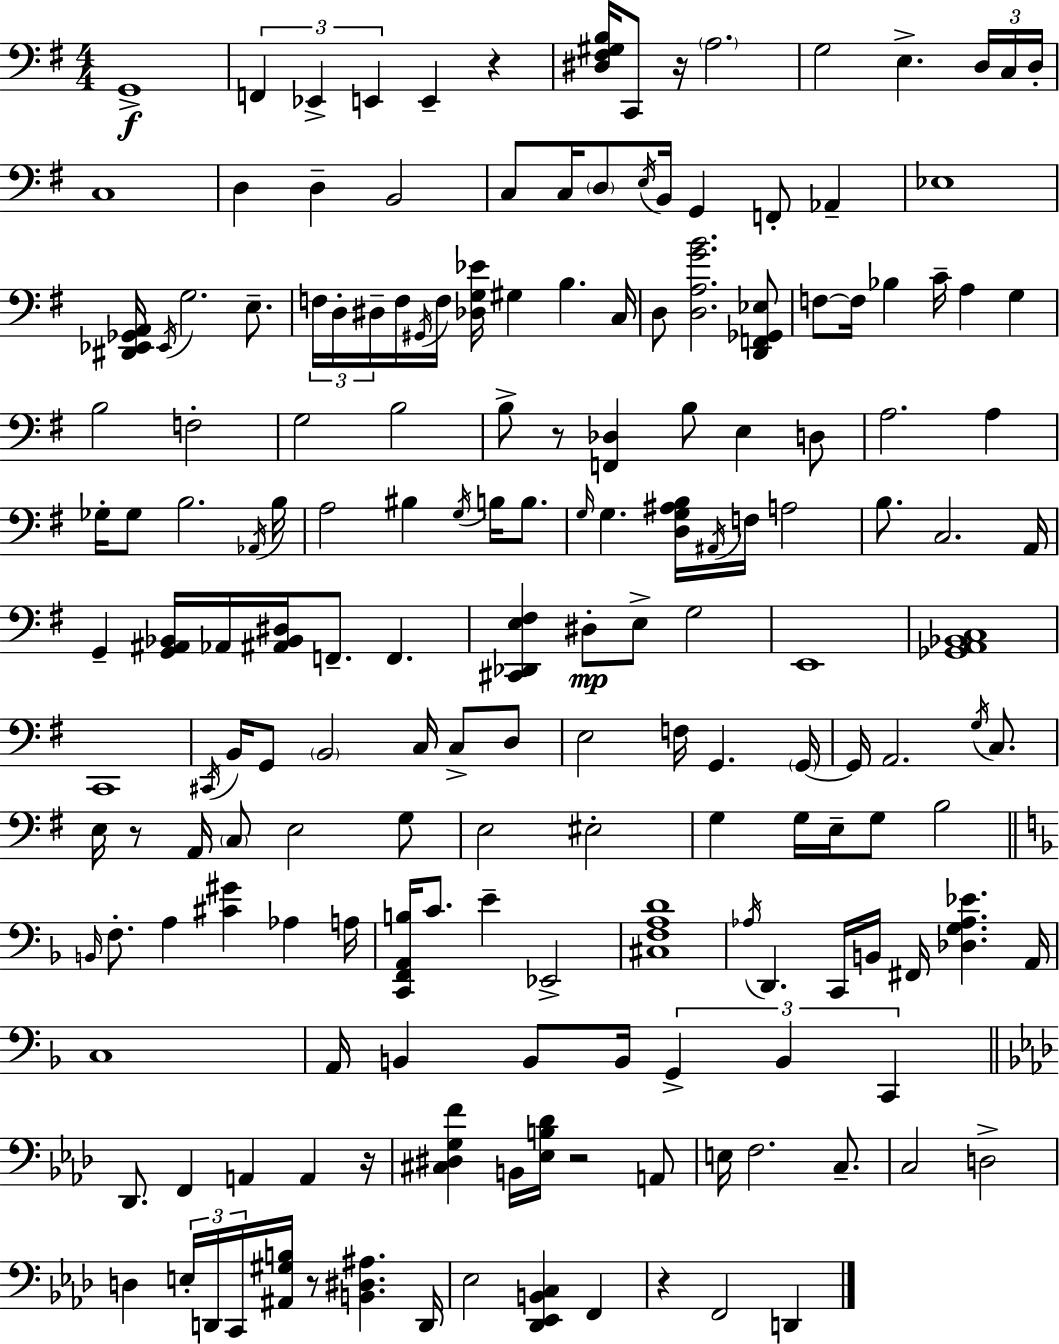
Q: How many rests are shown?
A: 8